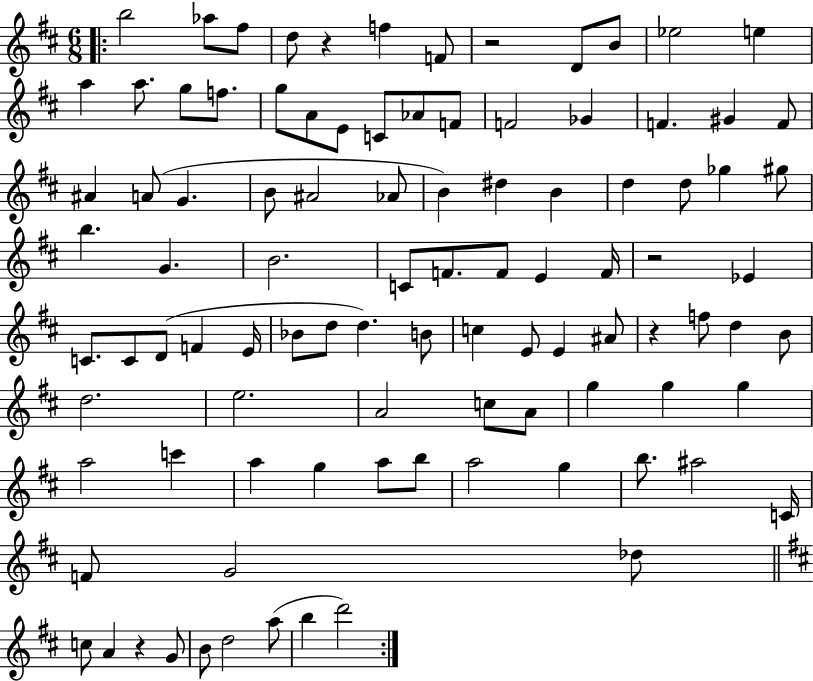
X:1
T:
M:6/8
L:1/8
K:D
|: b4 _a f | d z2 =f2 =F | z4 D B | _e4 =e2 |
a2 a3/2 g =f3/2 | g A E =C _A =F | =F4 _G2 | =F3 ^G2 =F |
^A2 (=A G3 | B ^A4 _A | B2) ^d2 B2 | d2 d _g2 ^g |
b3 G3 | B6 | =C =F3/2 =F E2 =F/2 | z4 _E2 |
=C3/2 =C (D =F2 E/2 | _B d d3) =B | =c2 E E2 ^A | z2 =f d2 B |
d6 | e6 | A4 =c A | g2 g2 g2 |
a4 =c'2 | a2 g2 a b | a4 g2 | b3/2 ^a4 =C/2 |
=F G4 _d ||
K:D
=c A2 z2 G | B d4 (a | b2 d'4) :|